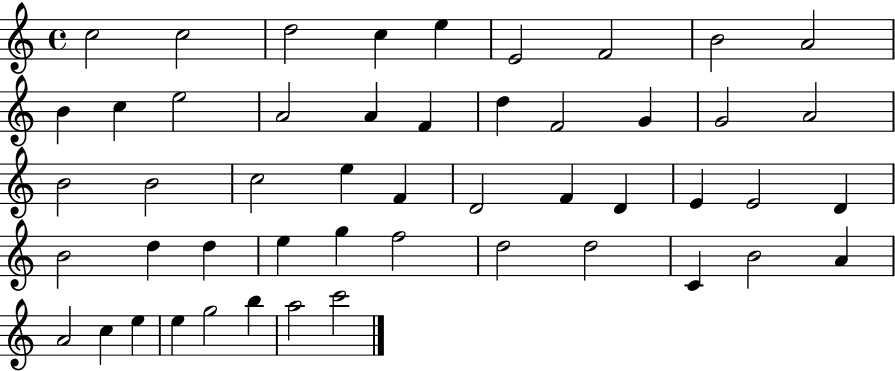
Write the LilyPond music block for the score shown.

{
  \clef treble
  \time 4/4
  \defaultTimeSignature
  \key c \major
  c''2 c''2 | d''2 c''4 e''4 | e'2 f'2 | b'2 a'2 | \break b'4 c''4 e''2 | a'2 a'4 f'4 | d''4 f'2 g'4 | g'2 a'2 | \break b'2 b'2 | c''2 e''4 f'4 | d'2 f'4 d'4 | e'4 e'2 d'4 | \break b'2 d''4 d''4 | e''4 g''4 f''2 | d''2 d''2 | c'4 b'2 a'4 | \break a'2 c''4 e''4 | e''4 g''2 b''4 | a''2 c'''2 | \bar "|."
}